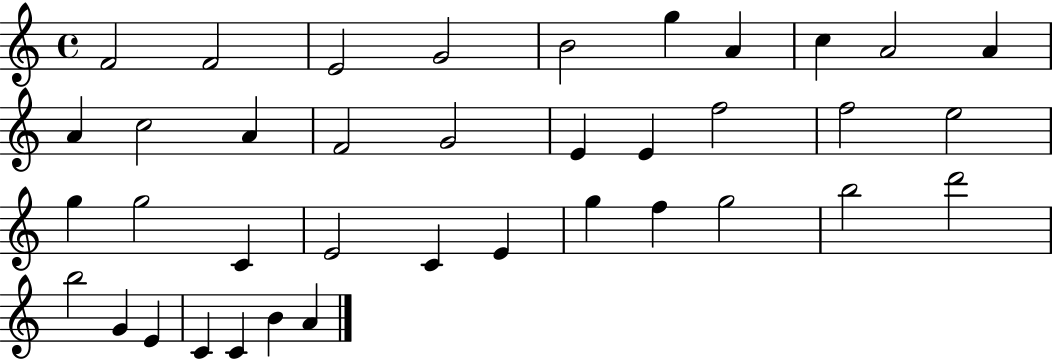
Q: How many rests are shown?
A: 0